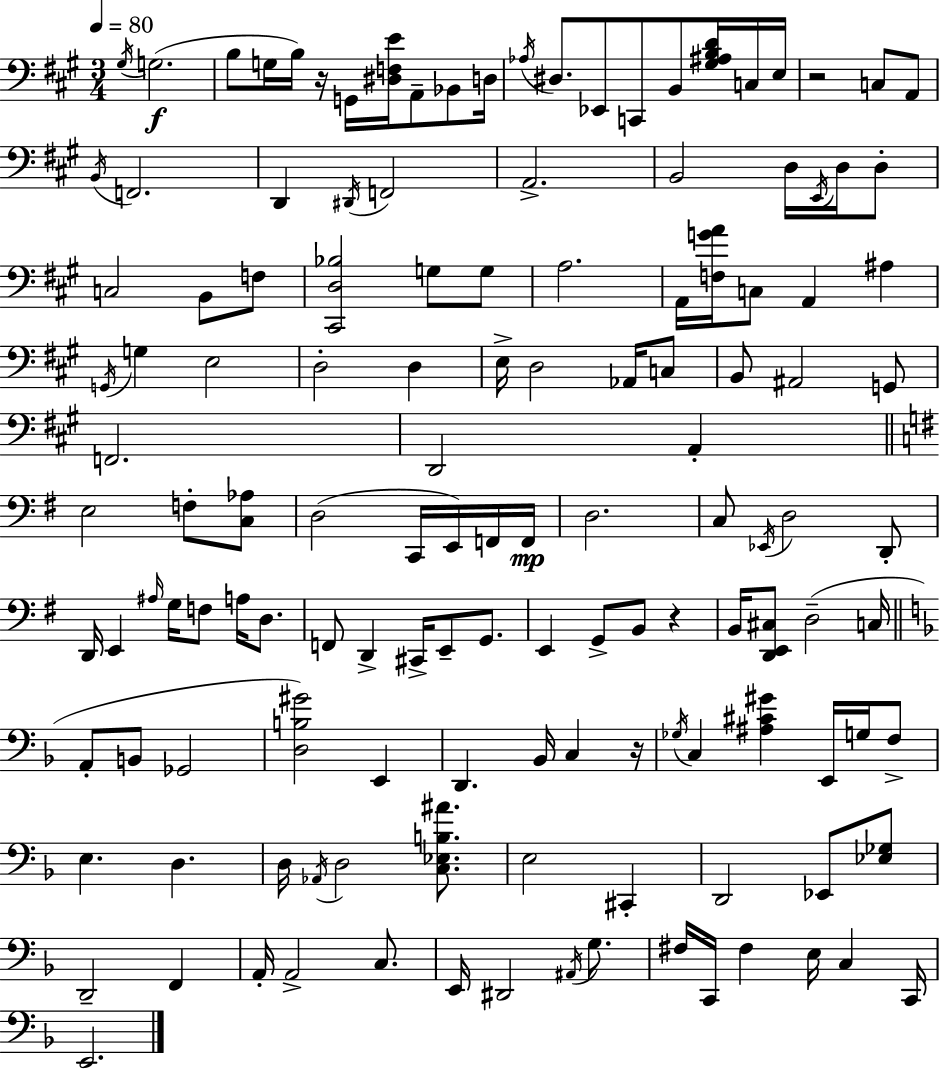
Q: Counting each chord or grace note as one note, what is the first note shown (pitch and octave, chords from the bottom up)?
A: G#3